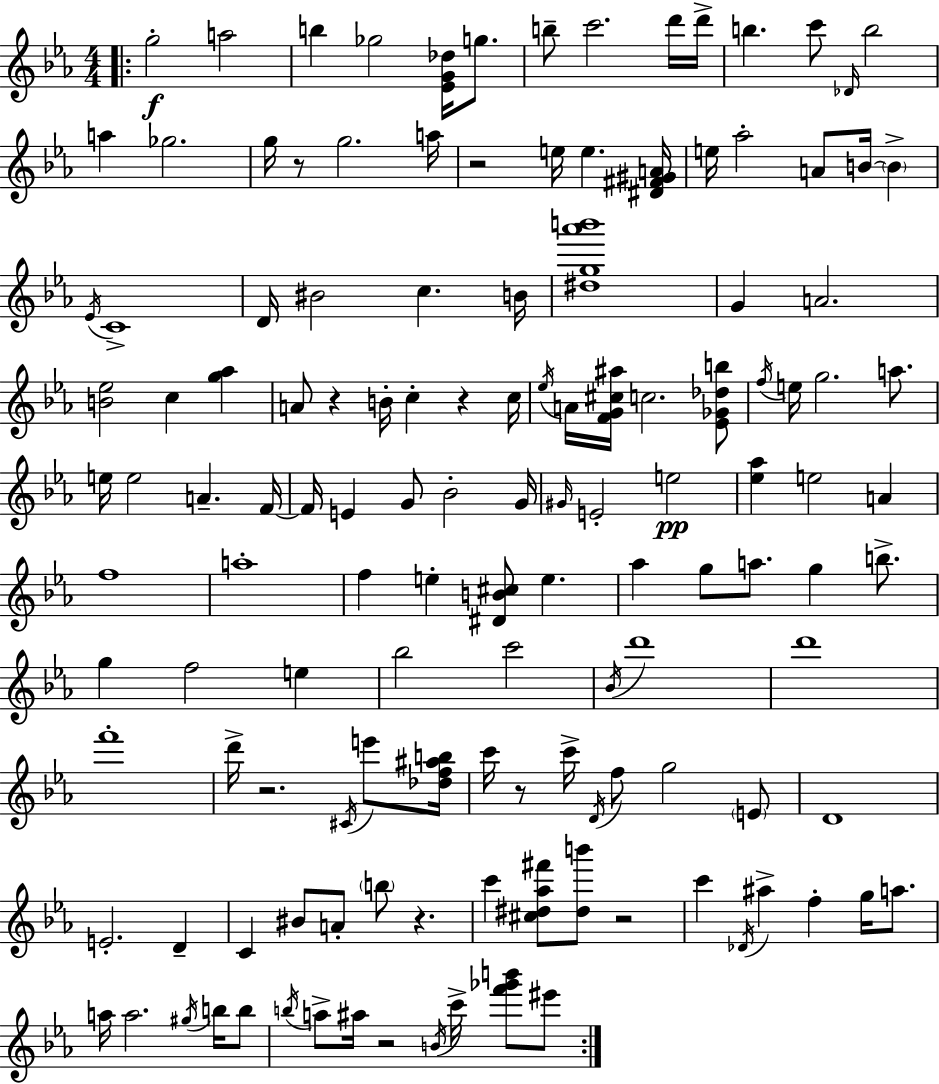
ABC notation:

X:1
T:
M:4/4
L:1/8
K:Eb
|: !f!.g4 =a4 | =b2 _g4 [E=G_d]/2 =g3/2 | !tenuto!=b c'6 d'/2 !accent!d'/2 | =b3 c' {_D/2} =b4 |
=a2 _g6 | g/2 z g6 =a/2 | z4 =e/2 =e3 [^D^F^G=A]/2 | =e/2 .a4 =A =B/2- !accent!=B2 |
{/E/2} !accent!C8 | D/2 ^B4 c3 =B/2 | [^dga'=b']8 | G2 =A6 |
[=Be]4 c2 [ga]2 | =A z2 .=B/2 .c2 z2 c/2 | {/e/2} =A/2 [FG^c^a]/2 =c6 [E_G_d=b] | {/f/2} =e/2 g6 =a3/2 |
=e/2 =e4 !tenuto!=A3 F/2- | F/2 =E2 G .B4 G/2 | {^G/2} .=E4 !pp!=e4 | [ea]2 =e4 =A2 |
f8 | .=a8 | f2 .=e2 [^D=B^c] =e3 | a2 g =a3/2 g2 !accent!=b3/2 |
g2 f4 =e2 | b4 c'4 | {/B/2} d'8 | d'8 |
.f'8 | !accent!d'/2 z6 {/^C/2} =e' [_df^a=b]/2 | c'/2 z !accent!c'/2 {/D/2} f g4 =E | D8 |
.=E6 !tenuto!D2 | C2 ^B .=A =b z3 | c'2 [^c^da^f'] [^d=b'] z4 | c'2 {/_D/2} !accent!^a2 .f2 g/2 =a3/2 |
=a/2 =a6 {/^g/2} =b/2 =b | {/=b/2} !accent!=a ^a/2 z4 {/=B/2} !accent!c'/2 [f'_g'=b'] ^e' :|